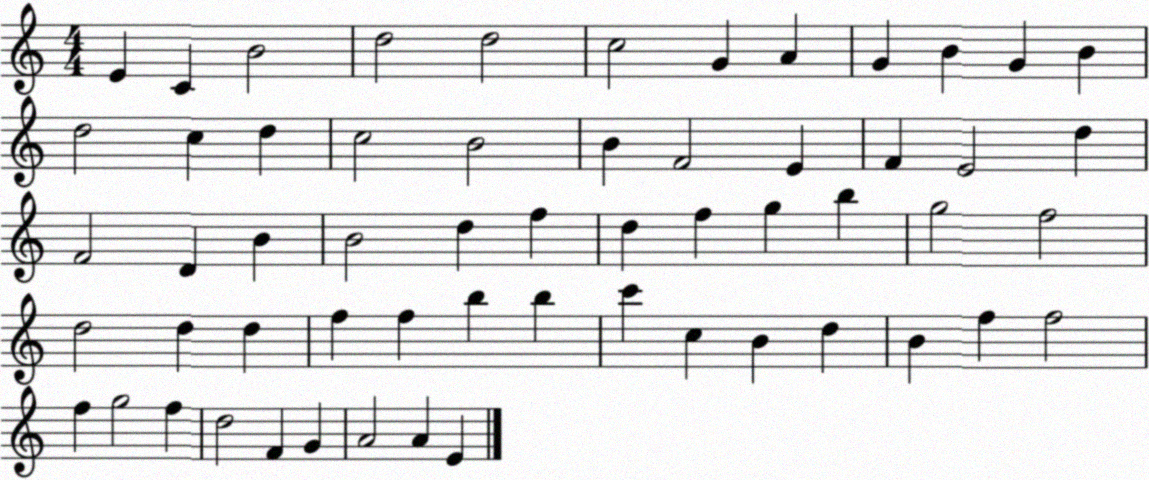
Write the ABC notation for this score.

X:1
T:
M:4/4
L:1/8
K:C
E2 C2 B4 | d4 d4 | c4 G2 A2 | G2 B2 G2 B2 |
d4 c2 d2 | c4 B4 | B2 F4 E2 | F2 E4 d2 |
F4 D2 B2 | B4 d2 f2 | d2 f2 g2 b2 | g4 f4 |
d4 d2 d2 | f2 f2 b2 b2 | c'2 c2 B2 d2 | B2 f2 f4 |
f2 g4 f2 | d4 F2 G2 | A4 A2 E2 |]